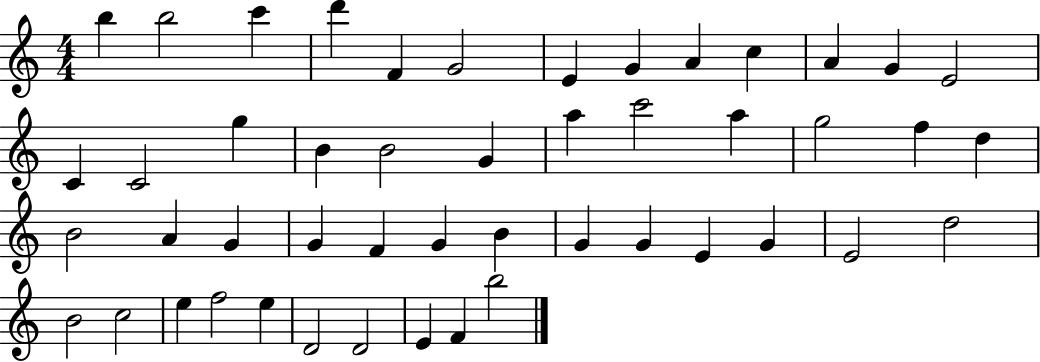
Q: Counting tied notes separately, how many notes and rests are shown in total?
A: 48